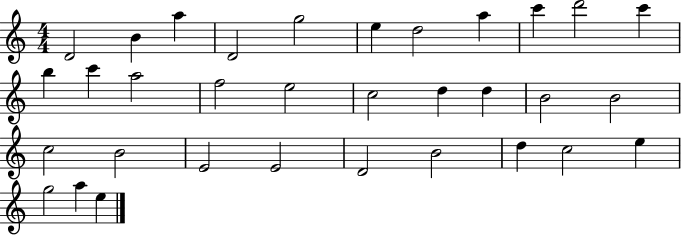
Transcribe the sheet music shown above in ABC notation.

X:1
T:
M:4/4
L:1/8
K:C
D4 B2 a2 | D4 g4 | e2 d4 a2 | c'2 d'4 c'2 |
b2 c'2 a4 | f4 e4 | c4 d2 d2 | B4 B4 |
c4 B4 | E4 E4 | D4 B4 | d2 c4 e2 |
g4 a2 e2 |]